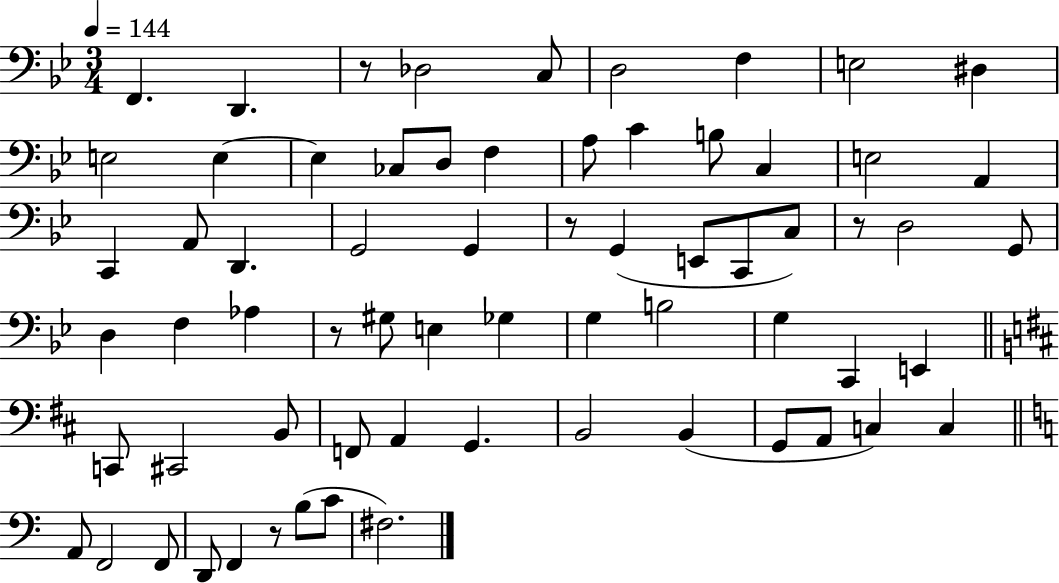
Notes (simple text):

F2/q. D2/q. R/e Db3/h C3/e D3/h F3/q E3/h D#3/q E3/h E3/q E3/q Cb3/e D3/e F3/q A3/e C4/q B3/e C3/q E3/h A2/q C2/q A2/e D2/q. G2/h G2/q R/e G2/q E2/e C2/e C3/e R/e D3/h G2/e D3/q F3/q Ab3/q R/e G#3/e E3/q Gb3/q G3/q B3/h G3/q C2/q E2/q C2/e C#2/h B2/e F2/e A2/q G2/q. B2/h B2/q G2/e A2/e C3/q C3/q A2/e F2/h F2/e D2/e F2/q R/e B3/e C4/e F#3/h.